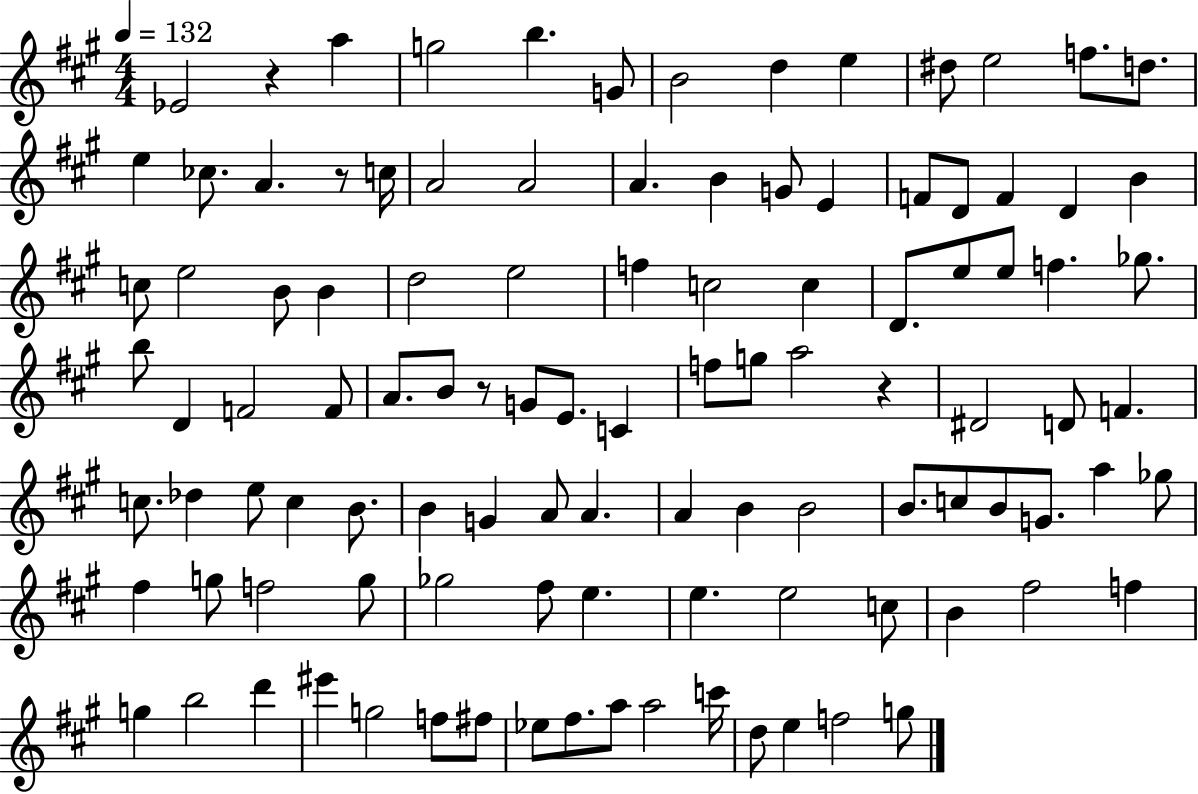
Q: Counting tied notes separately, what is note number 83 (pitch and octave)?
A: E5